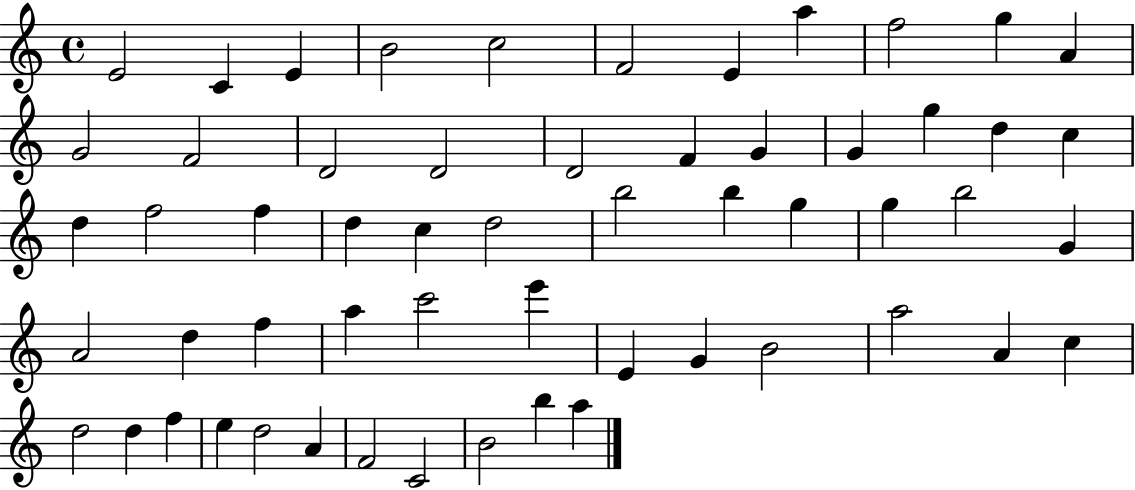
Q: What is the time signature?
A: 4/4